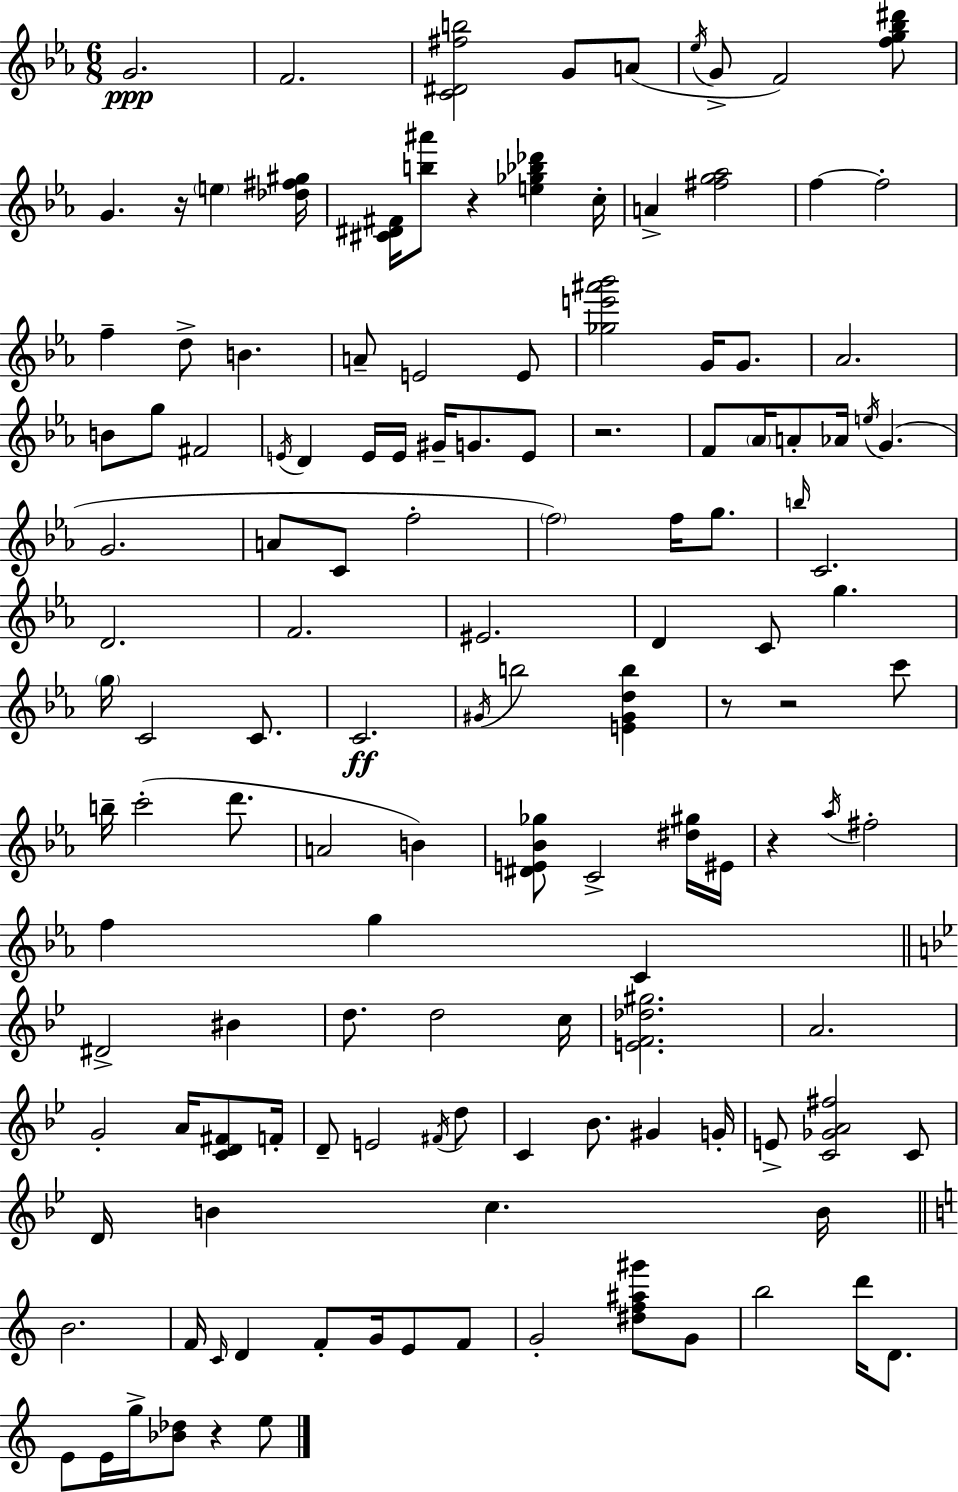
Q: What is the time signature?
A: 6/8